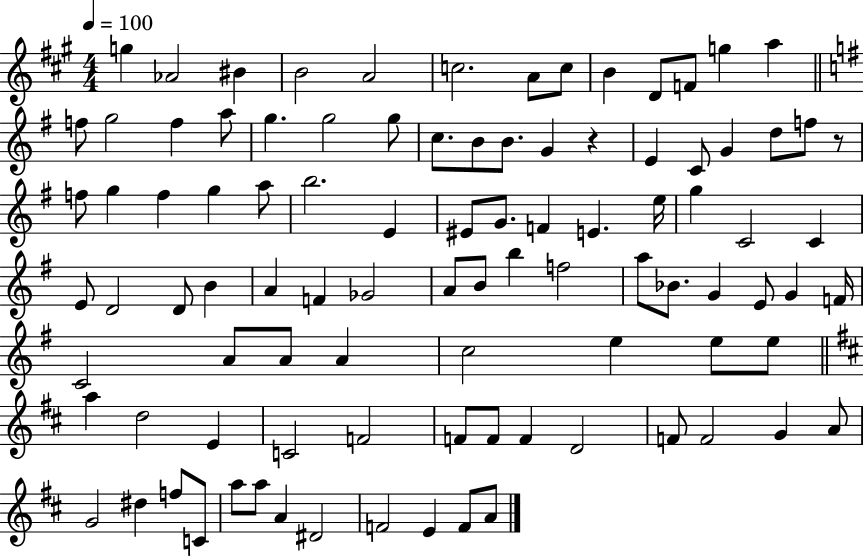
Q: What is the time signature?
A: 4/4